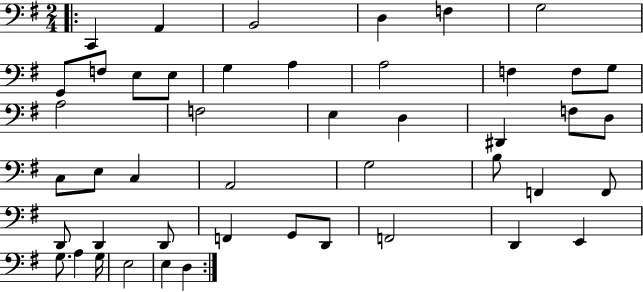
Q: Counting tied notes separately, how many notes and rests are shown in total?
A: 46